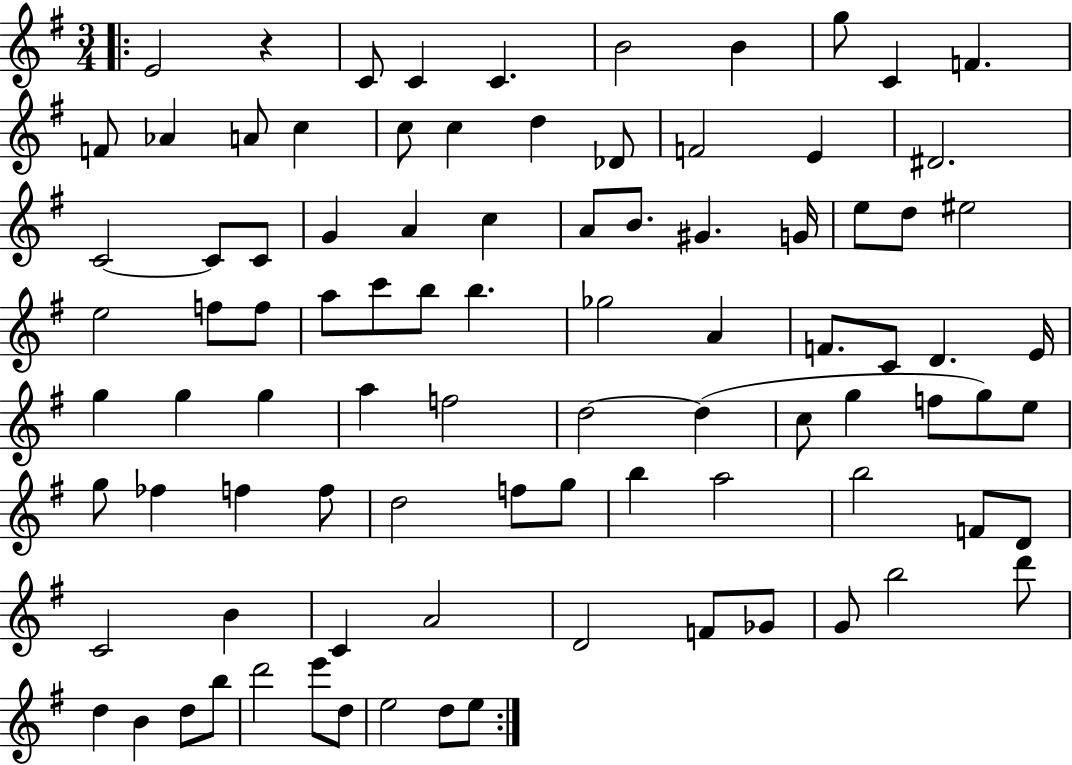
{
  \clef treble
  \numericTimeSignature
  \time 3/4
  \key g \major
  \repeat volta 2 { \bar ".|:" e'2 r4 | c'8 c'4 c'4. | b'2 b'4 | g''8 c'4 f'4. | \break f'8 aes'4 a'8 c''4 | c''8 c''4 d''4 des'8 | f'2 e'4 | dis'2. | \break c'2~ c'8 c'8 | g'4 a'4 c''4 | a'8 b'8. gis'4. g'16 | e''8 d''8 eis''2 | \break e''2 f''8 f''8 | a''8 c'''8 b''8 b''4. | ges''2 a'4 | f'8. c'8 d'4. e'16 | \break g''4 g''4 g''4 | a''4 f''2 | d''2~ d''4( | c''8 g''4 f''8 g''8) e''8 | \break g''8 fes''4 f''4 f''8 | d''2 f''8 g''8 | b''4 a''2 | b''2 f'8 d'8 | \break c'2 b'4 | c'4 a'2 | d'2 f'8 ges'8 | g'8 b''2 d'''8 | \break d''4 b'4 d''8 b''8 | d'''2 e'''8 d''8 | e''2 d''8 e''8 | }
}